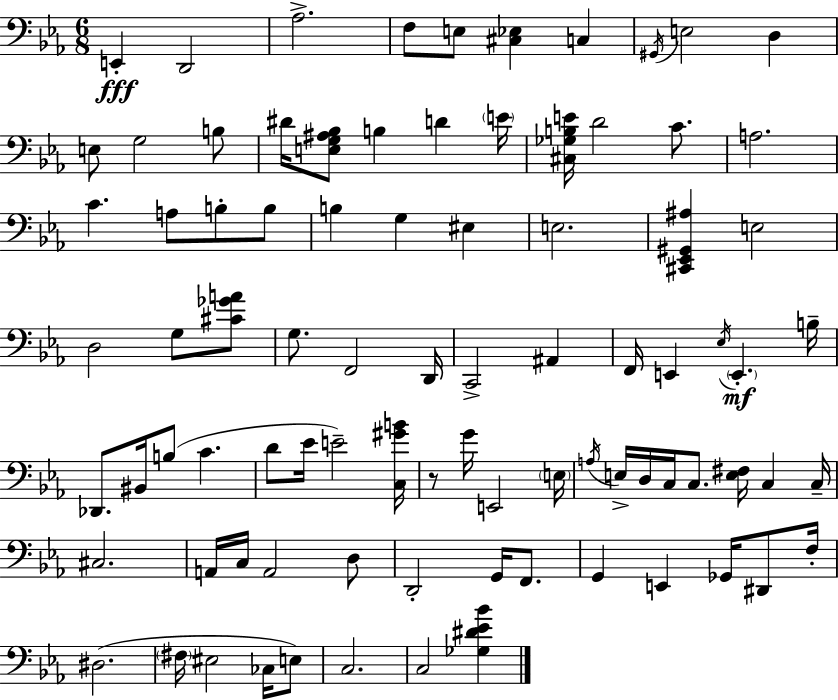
X:1
T:
M:6/8
L:1/8
K:Eb clef=bass
!fff!.=E,,2 D,,4 | !accent!A,6 | F, =E, [^C,_E,]2 =C,2 | {/^G,,/2} =E,4 D,2 |
=E, G,4 =B, | ^D/2 [=E,G,^A,B,] =B,2 =D2 =E/2 | [^C,_G,=B,=E]/2 D4 =C3/2 | =A,6 |
C3 =A, .=B, =B, | =B,2 G,2 ^E,2 | =E,6 | [^C,,E,,^G,,^A,]2 =E,4 |
D,4 G, [^C_G=A] | G,3/2 F,,4 D,,/2 | !accent!C,,4 ^A,,2 | F,,/2 =E,,2 {/_E,/2} !mf!.=E,,3 !tenuto!=B,/2 |
_D,,3/2 ^B,,/2 (=B, C3 | D E/2 !tenuto!=E4) [C,^G=B]/2 | z G/2 =E,,4 =E,/2 | {/=A,/2} !accent!=E,/2 D,/2 C,/2 C,3/2 [=E,^F,]/2 C,2 !tenuto!C,/2 |
^C,6 | =A,,/2 C,/2 =A,,4 D, | .D,,4 G,,/2 F,,3/2 | G,,2 =E,,2 _G,,/2 ^D,, .F,/2 |
(^D,6 | ^F,/2 ^E,4 _C,/2 =E,) | C,6 | C,4 [_G,^DEB]2 |]